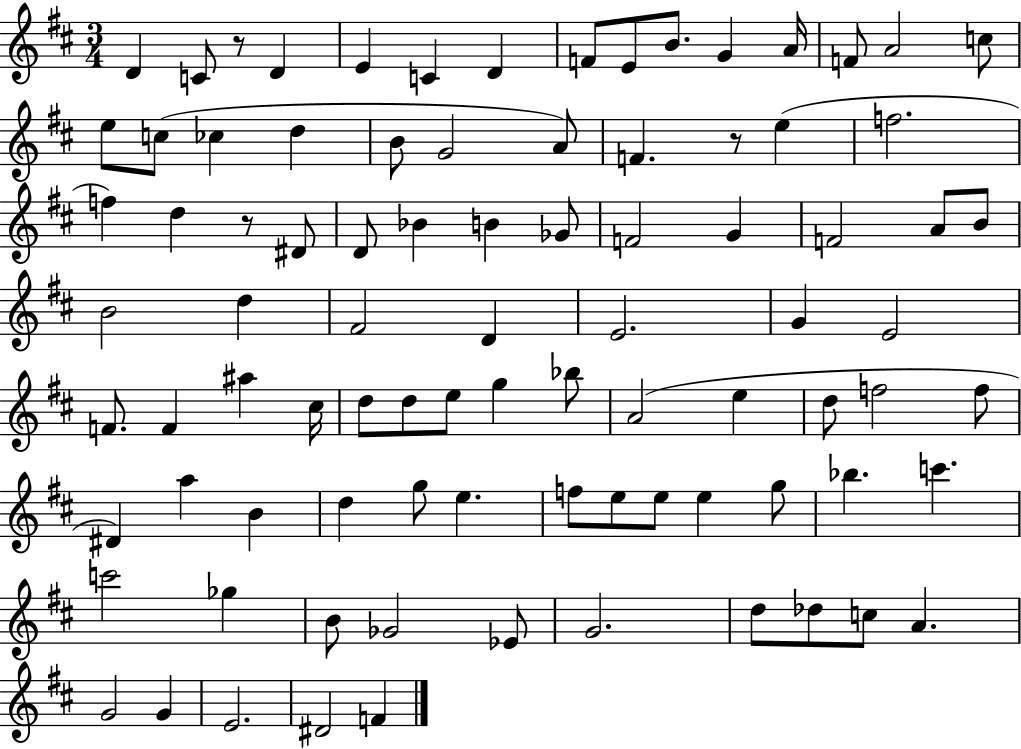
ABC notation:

X:1
T:
M:3/4
L:1/8
K:D
D2 =C z D2 | E2 =C2 D2 | =F E B3/2 G2 A/2 | =F A4 =c |
e (=c _c2 d2 | B G4 A) | =F3 z (e2 | =f6 |
=f2) d2 z ^D | D _B2 =B2 _G | =F4 G2 | =F4 A B |
B4 d2 | F4 D2 | E6 | G2 E4 |
=F3/2 =F2 ^a2 c/2 | d d e g2 _b | (A4 e2 | d =f4 =f |
^D2) a2 B2 | d2 g e3 | =f e e e2 g | _b3 =c'3 |
=c'4 _g2 | B _G4 _E | G6 | d _d =c A3 |
G4 G2 | E6 | ^D4 =F2 |]